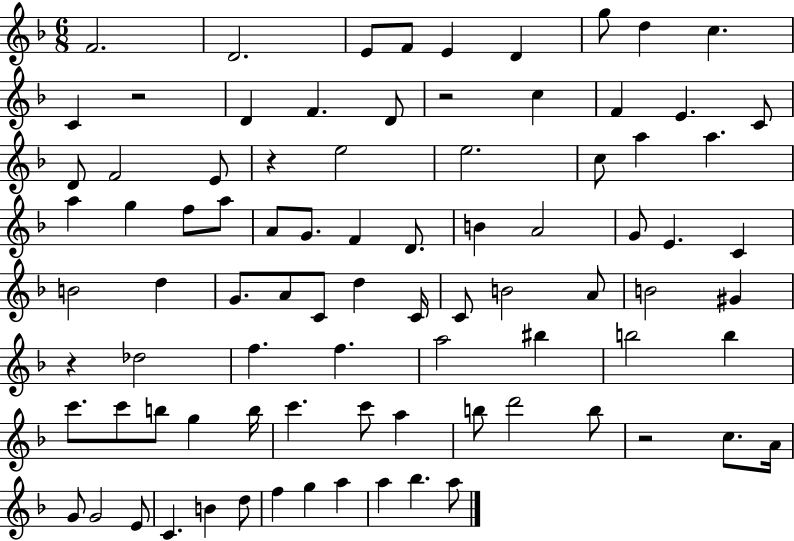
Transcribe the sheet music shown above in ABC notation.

X:1
T:
M:6/8
L:1/8
K:F
F6 | D6 | E F E2 D2 | g d2 c3 |
C2 z4 | D2 F3 D | z4 c2 | F2 E3 C |
D F4 E | z2 e4 | e6 | c a2 a3 |
a2 g2 f a | A G3/2 F2 D3/2 | =B2 A4 | G E3 C2 |
=B4 d2 | G3/2 A C d2 C/2 | C =B4 A | =B4 ^G2 |
z2 _d4 | f3 f3 | a4 ^b2 | =b4 =b2 |
c'3/2 c' =b g2 =b/2 | c'3 c' a2 | =b d'4 =b | z4 c3/2 A/2 |
G G4 E | C3 =B2 d | f2 g2 a2 | a2 b3 a |]